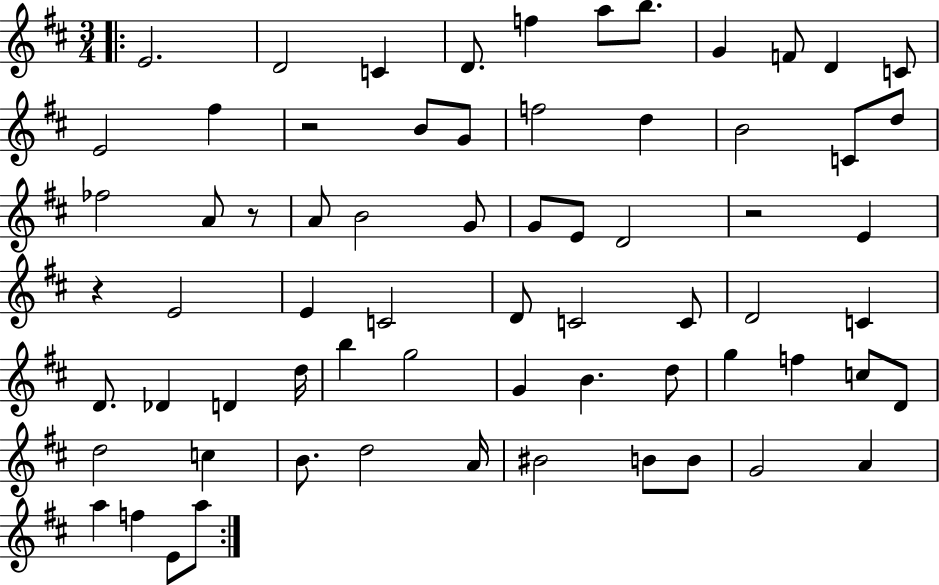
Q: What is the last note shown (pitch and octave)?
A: A5